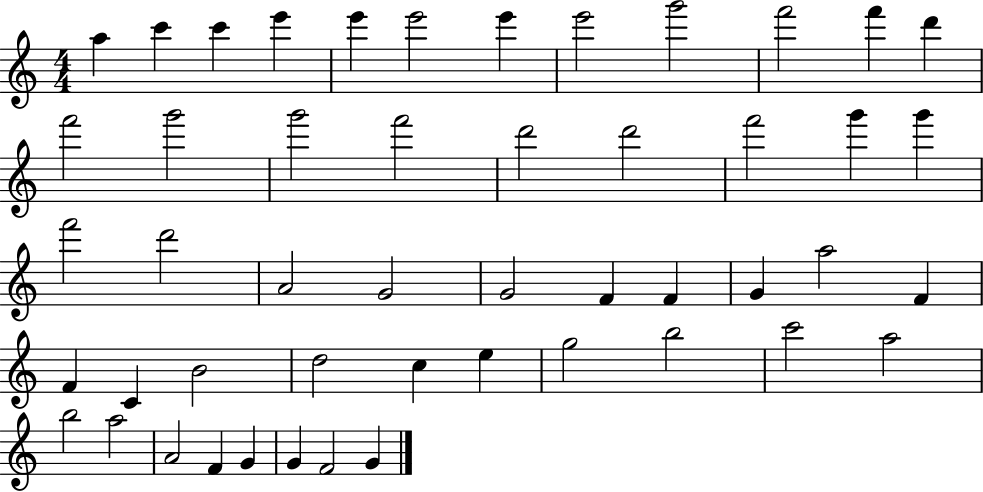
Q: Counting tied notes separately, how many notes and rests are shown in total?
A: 49